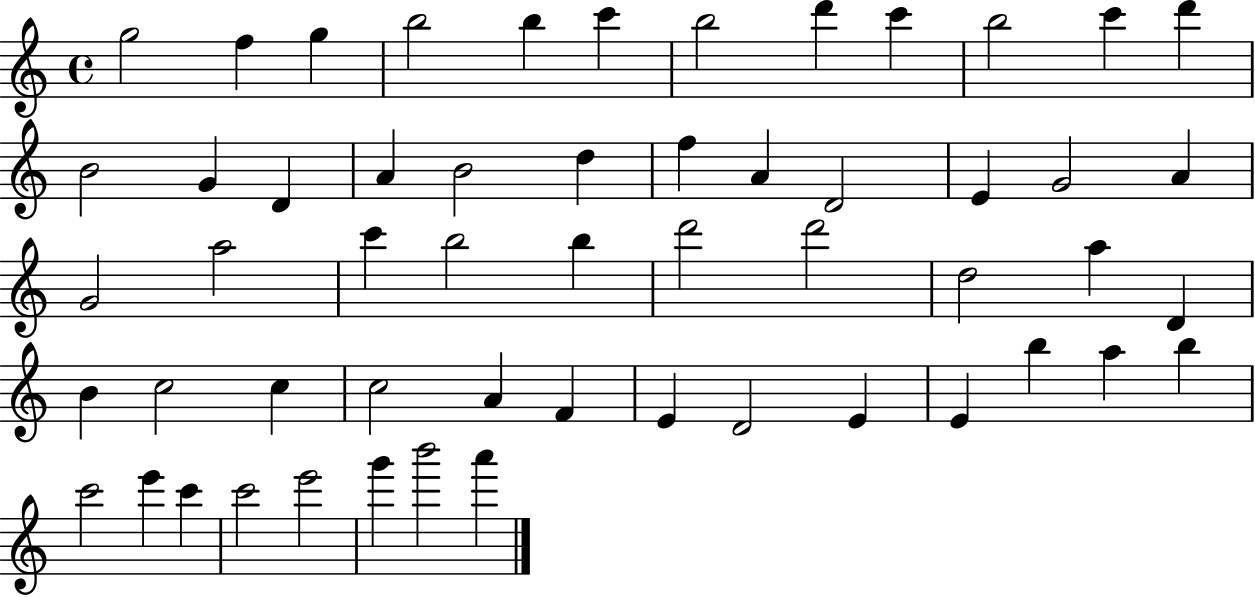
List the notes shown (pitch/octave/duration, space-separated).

G5/h F5/q G5/q B5/h B5/q C6/q B5/h D6/q C6/q B5/h C6/q D6/q B4/h G4/q D4/q A4/q B4/h D5/q F5/q A4/q D4/h E4/q G4/h A4/q G4/h A5/h C6/q B5/h B5/q D6/h D6/h D5/h A5/q D4/q B4/q C5/h C5/q C5/h A4/q F4/q E4/q D4/h E4/q E4/q B5/q A5/q B5/q C6/h E6/q C6/q C6/h E6/h G6/q B6/h A6/q